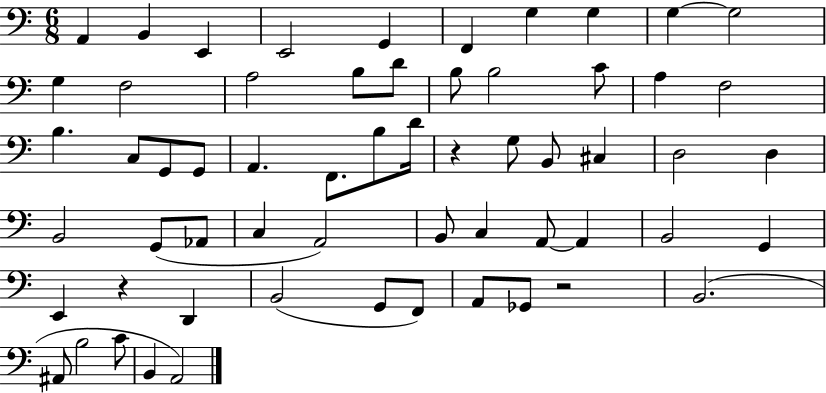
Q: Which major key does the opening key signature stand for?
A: C major